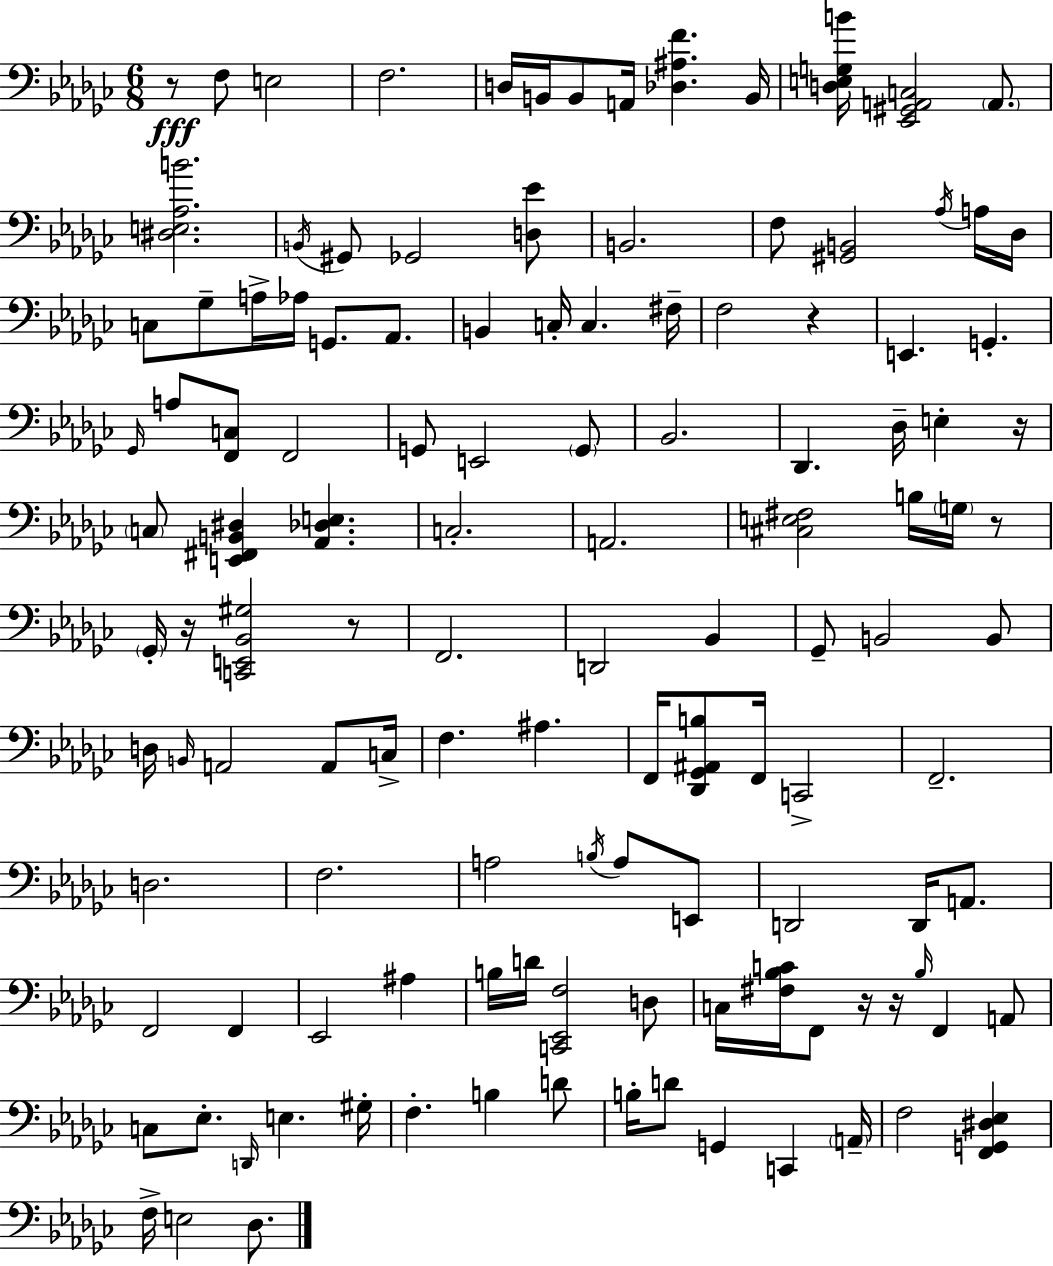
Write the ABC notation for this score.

X:1
T:
M:6/8
L:1/8
K:Ebm clef=bass
!fff!z F, =E,4 | F,6 | =D,/2 =B,,/2 =B,, =A,,/2 [_D,^A,F]3 =B,,/2 | [=D,=E,=G,=B]/2 [_E,,^G,,=A,,=C,]4 =A,,3/2 |
[^D,=E,A,=B]6 | {/=B,,/2} ^G,, _G,,4 [=D,E] | =B,,6 | F, [^G,,=B,,]4 {/A,/2} =A,/2 D,/2 |
=C, !tenuto!G, !accent!=A,/2 _A,/2 =G,,3/2 _A,,3/2 | =B,,2 .=C,/2 =C,3 !tenuto!^F,/2 | F,4 z2 | =E,,3 .=G,,3 |
{G,,/2} =A, [F,,=C,] F,,4 | =G,, =E,,4 =G,, | B,,6 | D,,3 !tenuto!D,/2 .=E,2 z/2 |
=C, [=E,,^F,,=B,,^D,]2 [A,,_D,=E,]3 | .=C,6 | =A,,6 | [^C,=E,^F,]4 =B,/2 =G,/2 z |
.G,,/2 z/2 [=C,,=E,,B,,^G,]4 z | F,,6 | =D,,4 B,,2 | !tenuto!G,, =B,,4 =B,, |
=D,/2 {=B,,/2} =A,,4 =A,, !accent!=C,/2 | F,3 ^A,3 | F,,/2 [D,,G,,^A,,=B,] F,,/2 !accent!=C,,4 | !tenuto!F,,6 |
=D,6 | F,6 | =A,4 {/=B,/2} =A, =E,, | =D,,4 =D,,/2 =A,,3/2 |
F,,4 F,,2 | E,,4 ^A,2 | =B,/2 =D/2 [=C,,E,,F,]4 =D, | =C,/2 [^F,B,=C]/2 =F,, z/2 z/2 {B,/2} =F,,2 =A,, |
=C, .E,3/2 {=D,,/2} =E,3 .^G,/2 | .F,3 =B,2 =D | .=B,/2 =D =G,,2 =C,,2 !tenuto!=A,,/2 | F,4 [F,,=G,,^D,E,]2 |
!accent!F,/2 =E,4 D,3/2 |]